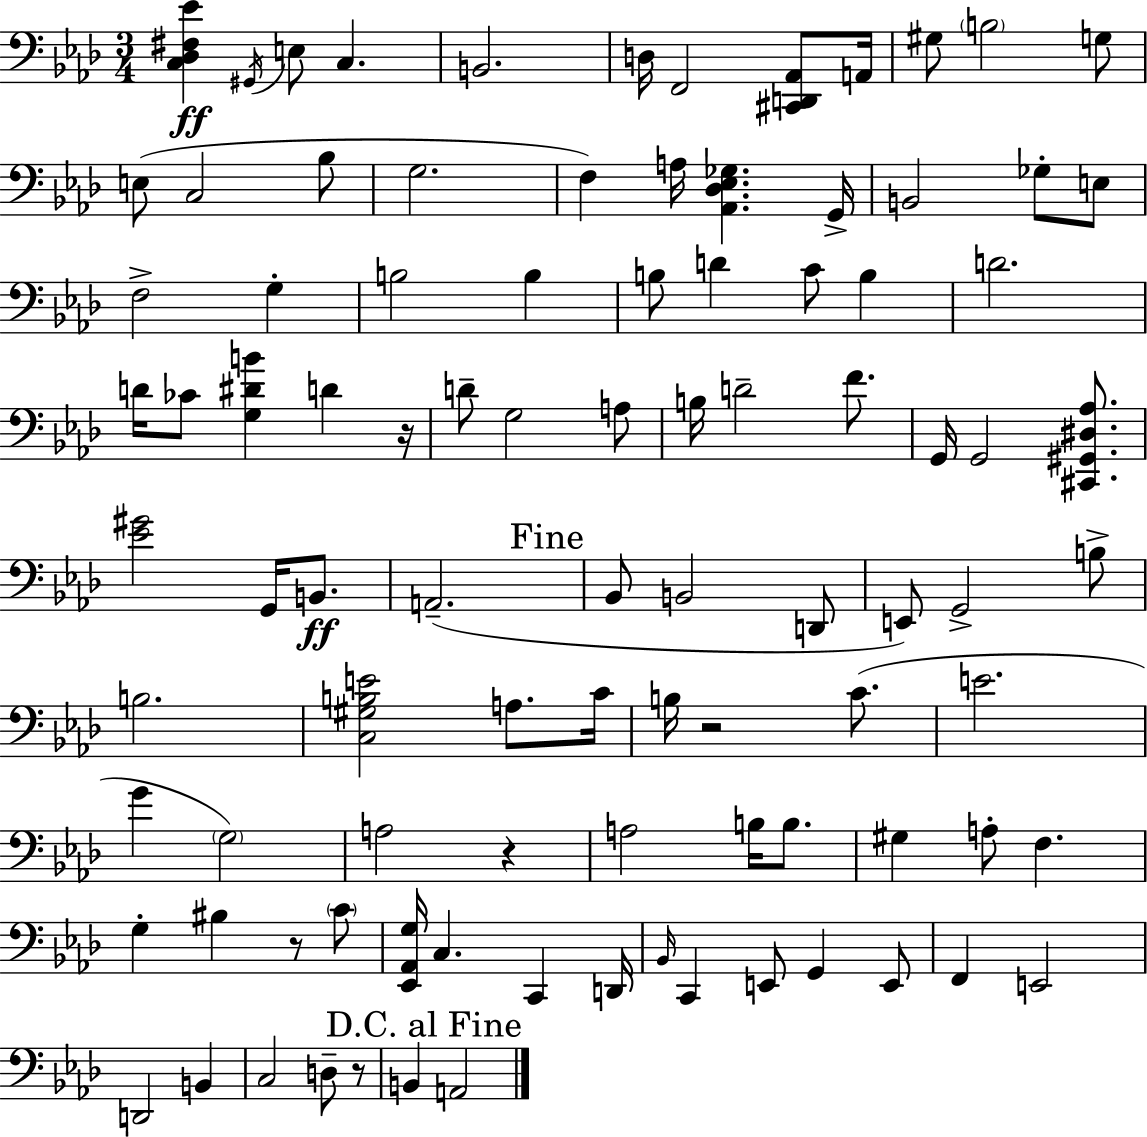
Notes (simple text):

[C3,Db3,F#3,Eb4]/q {G#2/s} E3/e C3/q. B2/h. D3/s F2/h [C#2,D2,Ab2]/e A2/s G#3/e B3/h G3/e E3/e C3/h Bb3/e G3/h. F3/q A3/s [Ab2,Db3,Eb3,Gb3]/q. G2/s B2/h Gb3/e E3/e F3/h G3/q B3/h B3/q B3/e D4/q C4/e B3/q D4/h. D4/s Cb4/e [G3,D#4,B4]/q D4/q R/s D4/e G3/h A3/e B3/s D4/h F4/e. G2/s G2/h [C#2,G#2,D#3,Ab3]/e. [Eb4,G#4]/h G2/s B2/e. A2/h. Bb2/e B2/h D2/e E2/e G2/h B3/e B3/h. [C3,G#3,B3,E4]/h A3/e. C4/s B3/s R/h C4/e. E4/h. G4/q G3/h A3/h R/q A3/h B3/s B3/e. G#3/q A3/e F3/q. G3/q B#3/q R/e C4/e [Eb2,Ab2,G3]/s C3/q. C2/q D2/s {Bb2/s} C2/q E2/e G2/q E2/e F2/q E2/h D2/h B2/q C3/h D3/e R/e B2/q A2/h